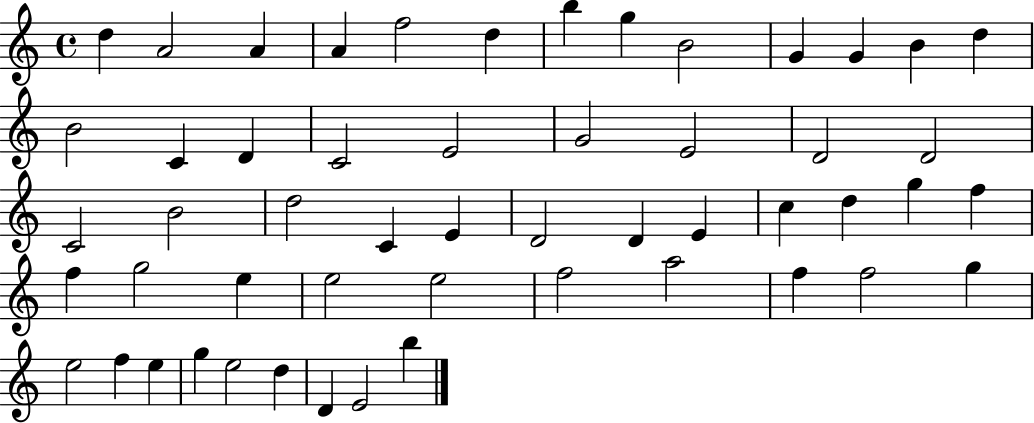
{
  \clef treble
  \time 4/4
  \defaultTimeSignature
  \key c \major
  d''4 a'2 a'4 | a'4 f''2 d''4 | b''4 g''4 b'2 | g'4 g'4 b'4 d''4 | \break b'2 c'4 d'4 | c'2 e'2 | g'2 e'2 | d'2 d'2 | \break c'2 b'2 | d''2 c'4 e'4 | d'2 d'4 e'4 | c''4 d''4 g''4 f''4 | \break f''4 g''2 e''4 | e''2 e''2 | f''2 a''2 | f''4 f''2 g''4 | \break e''2 f''4 e''4 | g''4 e''2 d''4 | d'4 e'2 b''4 | \bar "|."
}